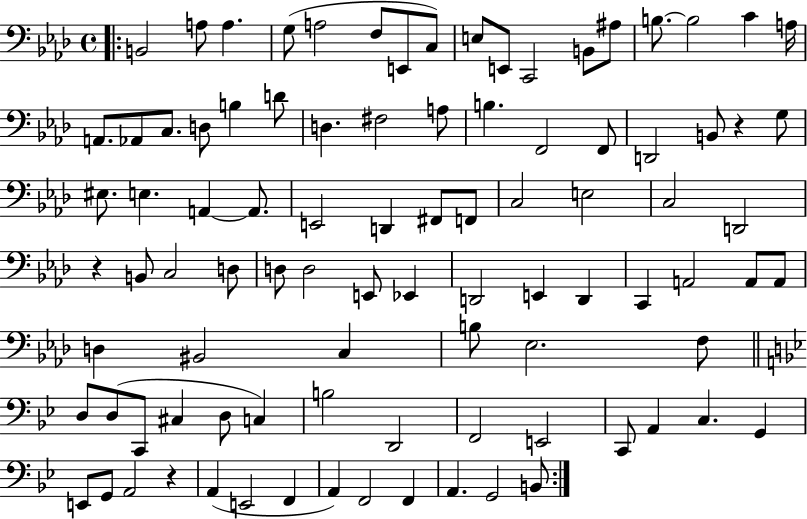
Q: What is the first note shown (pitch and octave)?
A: B2